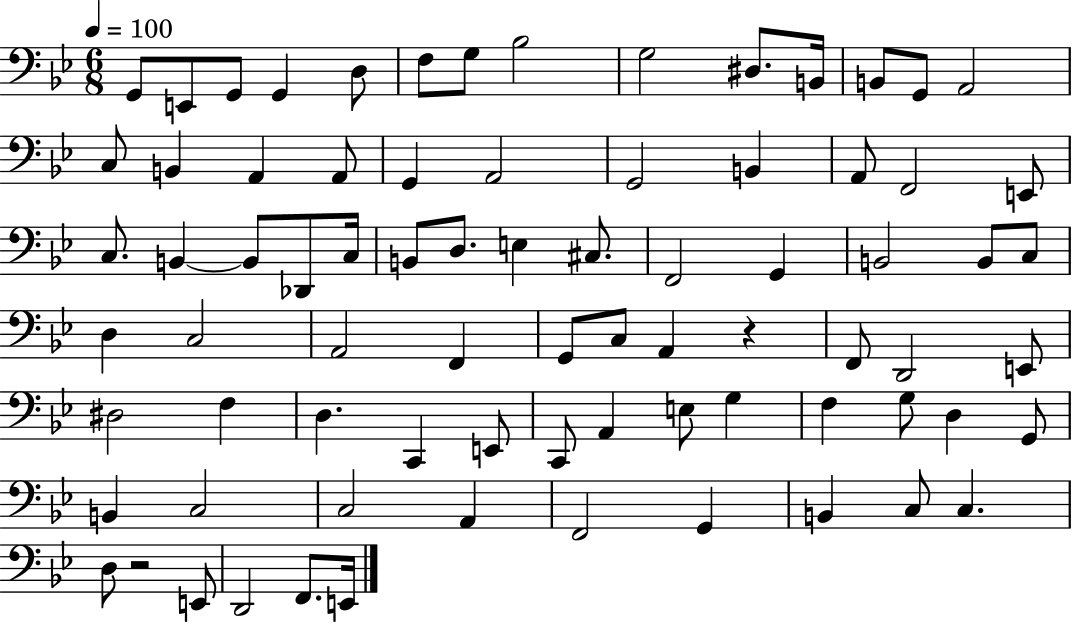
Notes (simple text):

G2/e E2/e G2/e G2/q D3/e F3/e G3/e Bb3/h G3/h D#3/e. B2/s B2/e G2/e A2/h C3/e B2/q A2/q A2/e G2/q A2/h G2/h B2/q A2/e F2/h E2/e C3/e. B2/q B2/e Db2/e C3/s B2/e D3/e. E3/q C#3/e. F2/h G2/q B2/h B2/e C3/e D3/q C3/h A2/h F2/q G2/e C3/e A2/q R/q F2/e D2/h E2/e D#3/h F3/q D3/q. C2/q E2/e C2/e A2/q E3/e G3/q F3/q G3/e D3/q G2/e B2/q C3/h C3/h A2/q F2/h G2/q B2/q C3/e C3/q. D3/e R/h E2/e D2/h F2/e. E2/s